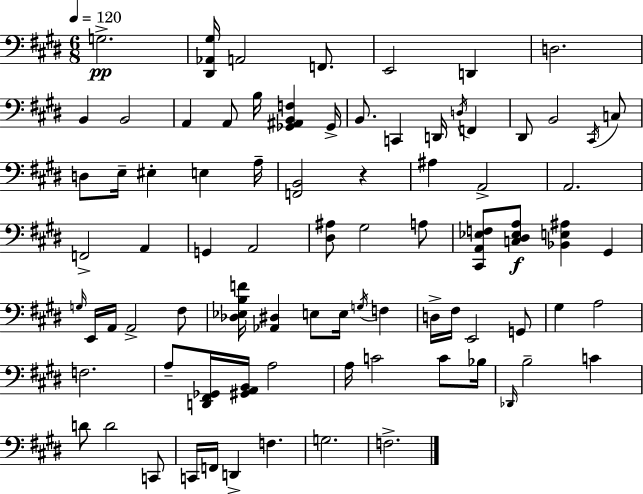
{
  \clef bass
  \numericTimeSignature
  \time 6/8
  \key e \major
  \tempo 4 = 120
  g2.->\pp | <dis, aes, gis>16 a,2 f,8. | e,2 d,4 | d2. | \break b,4 b,2 | a,4 a,8 b16 <ges, ais, b, f>4 ges,16-> | b,8. c,4 d,16 \acciaccatura { d16 } f,4 | dis,8 b,2 \acciaccatura { cis,16 } c8 | \break d8 e16-- eis4-. e4 a16-- | <f, b,>2 r4 | ais4 a,2-> | a,2. | \break f,2-> a,4 | g,4 a,2 | <dis ais>8 gis2 a8 | <cis, a, ees f>8 <c dis ees a>8\f <bes, e ais>4 gis,4 | \break \grace { g16 } e,16 a,16 a,2-> fis8 | <des ees b f'>16 <aes, dis>4 e8 e16 \acciaccatura { g16 } f4 | d16-> fis16 e,2 g,8 | gis4 a2 | \break f2. | a8-- <d, fis, ges,>16 <gis, a, b,>16 a2 | a16 c'2 c'8 bes16 | \grace { des,16 } b2-- c'4 | \break d'8 d'2 c,8 | c,16 f,16 d,4-> f4. | g2. | f2.-> | \break \bar "|."
}